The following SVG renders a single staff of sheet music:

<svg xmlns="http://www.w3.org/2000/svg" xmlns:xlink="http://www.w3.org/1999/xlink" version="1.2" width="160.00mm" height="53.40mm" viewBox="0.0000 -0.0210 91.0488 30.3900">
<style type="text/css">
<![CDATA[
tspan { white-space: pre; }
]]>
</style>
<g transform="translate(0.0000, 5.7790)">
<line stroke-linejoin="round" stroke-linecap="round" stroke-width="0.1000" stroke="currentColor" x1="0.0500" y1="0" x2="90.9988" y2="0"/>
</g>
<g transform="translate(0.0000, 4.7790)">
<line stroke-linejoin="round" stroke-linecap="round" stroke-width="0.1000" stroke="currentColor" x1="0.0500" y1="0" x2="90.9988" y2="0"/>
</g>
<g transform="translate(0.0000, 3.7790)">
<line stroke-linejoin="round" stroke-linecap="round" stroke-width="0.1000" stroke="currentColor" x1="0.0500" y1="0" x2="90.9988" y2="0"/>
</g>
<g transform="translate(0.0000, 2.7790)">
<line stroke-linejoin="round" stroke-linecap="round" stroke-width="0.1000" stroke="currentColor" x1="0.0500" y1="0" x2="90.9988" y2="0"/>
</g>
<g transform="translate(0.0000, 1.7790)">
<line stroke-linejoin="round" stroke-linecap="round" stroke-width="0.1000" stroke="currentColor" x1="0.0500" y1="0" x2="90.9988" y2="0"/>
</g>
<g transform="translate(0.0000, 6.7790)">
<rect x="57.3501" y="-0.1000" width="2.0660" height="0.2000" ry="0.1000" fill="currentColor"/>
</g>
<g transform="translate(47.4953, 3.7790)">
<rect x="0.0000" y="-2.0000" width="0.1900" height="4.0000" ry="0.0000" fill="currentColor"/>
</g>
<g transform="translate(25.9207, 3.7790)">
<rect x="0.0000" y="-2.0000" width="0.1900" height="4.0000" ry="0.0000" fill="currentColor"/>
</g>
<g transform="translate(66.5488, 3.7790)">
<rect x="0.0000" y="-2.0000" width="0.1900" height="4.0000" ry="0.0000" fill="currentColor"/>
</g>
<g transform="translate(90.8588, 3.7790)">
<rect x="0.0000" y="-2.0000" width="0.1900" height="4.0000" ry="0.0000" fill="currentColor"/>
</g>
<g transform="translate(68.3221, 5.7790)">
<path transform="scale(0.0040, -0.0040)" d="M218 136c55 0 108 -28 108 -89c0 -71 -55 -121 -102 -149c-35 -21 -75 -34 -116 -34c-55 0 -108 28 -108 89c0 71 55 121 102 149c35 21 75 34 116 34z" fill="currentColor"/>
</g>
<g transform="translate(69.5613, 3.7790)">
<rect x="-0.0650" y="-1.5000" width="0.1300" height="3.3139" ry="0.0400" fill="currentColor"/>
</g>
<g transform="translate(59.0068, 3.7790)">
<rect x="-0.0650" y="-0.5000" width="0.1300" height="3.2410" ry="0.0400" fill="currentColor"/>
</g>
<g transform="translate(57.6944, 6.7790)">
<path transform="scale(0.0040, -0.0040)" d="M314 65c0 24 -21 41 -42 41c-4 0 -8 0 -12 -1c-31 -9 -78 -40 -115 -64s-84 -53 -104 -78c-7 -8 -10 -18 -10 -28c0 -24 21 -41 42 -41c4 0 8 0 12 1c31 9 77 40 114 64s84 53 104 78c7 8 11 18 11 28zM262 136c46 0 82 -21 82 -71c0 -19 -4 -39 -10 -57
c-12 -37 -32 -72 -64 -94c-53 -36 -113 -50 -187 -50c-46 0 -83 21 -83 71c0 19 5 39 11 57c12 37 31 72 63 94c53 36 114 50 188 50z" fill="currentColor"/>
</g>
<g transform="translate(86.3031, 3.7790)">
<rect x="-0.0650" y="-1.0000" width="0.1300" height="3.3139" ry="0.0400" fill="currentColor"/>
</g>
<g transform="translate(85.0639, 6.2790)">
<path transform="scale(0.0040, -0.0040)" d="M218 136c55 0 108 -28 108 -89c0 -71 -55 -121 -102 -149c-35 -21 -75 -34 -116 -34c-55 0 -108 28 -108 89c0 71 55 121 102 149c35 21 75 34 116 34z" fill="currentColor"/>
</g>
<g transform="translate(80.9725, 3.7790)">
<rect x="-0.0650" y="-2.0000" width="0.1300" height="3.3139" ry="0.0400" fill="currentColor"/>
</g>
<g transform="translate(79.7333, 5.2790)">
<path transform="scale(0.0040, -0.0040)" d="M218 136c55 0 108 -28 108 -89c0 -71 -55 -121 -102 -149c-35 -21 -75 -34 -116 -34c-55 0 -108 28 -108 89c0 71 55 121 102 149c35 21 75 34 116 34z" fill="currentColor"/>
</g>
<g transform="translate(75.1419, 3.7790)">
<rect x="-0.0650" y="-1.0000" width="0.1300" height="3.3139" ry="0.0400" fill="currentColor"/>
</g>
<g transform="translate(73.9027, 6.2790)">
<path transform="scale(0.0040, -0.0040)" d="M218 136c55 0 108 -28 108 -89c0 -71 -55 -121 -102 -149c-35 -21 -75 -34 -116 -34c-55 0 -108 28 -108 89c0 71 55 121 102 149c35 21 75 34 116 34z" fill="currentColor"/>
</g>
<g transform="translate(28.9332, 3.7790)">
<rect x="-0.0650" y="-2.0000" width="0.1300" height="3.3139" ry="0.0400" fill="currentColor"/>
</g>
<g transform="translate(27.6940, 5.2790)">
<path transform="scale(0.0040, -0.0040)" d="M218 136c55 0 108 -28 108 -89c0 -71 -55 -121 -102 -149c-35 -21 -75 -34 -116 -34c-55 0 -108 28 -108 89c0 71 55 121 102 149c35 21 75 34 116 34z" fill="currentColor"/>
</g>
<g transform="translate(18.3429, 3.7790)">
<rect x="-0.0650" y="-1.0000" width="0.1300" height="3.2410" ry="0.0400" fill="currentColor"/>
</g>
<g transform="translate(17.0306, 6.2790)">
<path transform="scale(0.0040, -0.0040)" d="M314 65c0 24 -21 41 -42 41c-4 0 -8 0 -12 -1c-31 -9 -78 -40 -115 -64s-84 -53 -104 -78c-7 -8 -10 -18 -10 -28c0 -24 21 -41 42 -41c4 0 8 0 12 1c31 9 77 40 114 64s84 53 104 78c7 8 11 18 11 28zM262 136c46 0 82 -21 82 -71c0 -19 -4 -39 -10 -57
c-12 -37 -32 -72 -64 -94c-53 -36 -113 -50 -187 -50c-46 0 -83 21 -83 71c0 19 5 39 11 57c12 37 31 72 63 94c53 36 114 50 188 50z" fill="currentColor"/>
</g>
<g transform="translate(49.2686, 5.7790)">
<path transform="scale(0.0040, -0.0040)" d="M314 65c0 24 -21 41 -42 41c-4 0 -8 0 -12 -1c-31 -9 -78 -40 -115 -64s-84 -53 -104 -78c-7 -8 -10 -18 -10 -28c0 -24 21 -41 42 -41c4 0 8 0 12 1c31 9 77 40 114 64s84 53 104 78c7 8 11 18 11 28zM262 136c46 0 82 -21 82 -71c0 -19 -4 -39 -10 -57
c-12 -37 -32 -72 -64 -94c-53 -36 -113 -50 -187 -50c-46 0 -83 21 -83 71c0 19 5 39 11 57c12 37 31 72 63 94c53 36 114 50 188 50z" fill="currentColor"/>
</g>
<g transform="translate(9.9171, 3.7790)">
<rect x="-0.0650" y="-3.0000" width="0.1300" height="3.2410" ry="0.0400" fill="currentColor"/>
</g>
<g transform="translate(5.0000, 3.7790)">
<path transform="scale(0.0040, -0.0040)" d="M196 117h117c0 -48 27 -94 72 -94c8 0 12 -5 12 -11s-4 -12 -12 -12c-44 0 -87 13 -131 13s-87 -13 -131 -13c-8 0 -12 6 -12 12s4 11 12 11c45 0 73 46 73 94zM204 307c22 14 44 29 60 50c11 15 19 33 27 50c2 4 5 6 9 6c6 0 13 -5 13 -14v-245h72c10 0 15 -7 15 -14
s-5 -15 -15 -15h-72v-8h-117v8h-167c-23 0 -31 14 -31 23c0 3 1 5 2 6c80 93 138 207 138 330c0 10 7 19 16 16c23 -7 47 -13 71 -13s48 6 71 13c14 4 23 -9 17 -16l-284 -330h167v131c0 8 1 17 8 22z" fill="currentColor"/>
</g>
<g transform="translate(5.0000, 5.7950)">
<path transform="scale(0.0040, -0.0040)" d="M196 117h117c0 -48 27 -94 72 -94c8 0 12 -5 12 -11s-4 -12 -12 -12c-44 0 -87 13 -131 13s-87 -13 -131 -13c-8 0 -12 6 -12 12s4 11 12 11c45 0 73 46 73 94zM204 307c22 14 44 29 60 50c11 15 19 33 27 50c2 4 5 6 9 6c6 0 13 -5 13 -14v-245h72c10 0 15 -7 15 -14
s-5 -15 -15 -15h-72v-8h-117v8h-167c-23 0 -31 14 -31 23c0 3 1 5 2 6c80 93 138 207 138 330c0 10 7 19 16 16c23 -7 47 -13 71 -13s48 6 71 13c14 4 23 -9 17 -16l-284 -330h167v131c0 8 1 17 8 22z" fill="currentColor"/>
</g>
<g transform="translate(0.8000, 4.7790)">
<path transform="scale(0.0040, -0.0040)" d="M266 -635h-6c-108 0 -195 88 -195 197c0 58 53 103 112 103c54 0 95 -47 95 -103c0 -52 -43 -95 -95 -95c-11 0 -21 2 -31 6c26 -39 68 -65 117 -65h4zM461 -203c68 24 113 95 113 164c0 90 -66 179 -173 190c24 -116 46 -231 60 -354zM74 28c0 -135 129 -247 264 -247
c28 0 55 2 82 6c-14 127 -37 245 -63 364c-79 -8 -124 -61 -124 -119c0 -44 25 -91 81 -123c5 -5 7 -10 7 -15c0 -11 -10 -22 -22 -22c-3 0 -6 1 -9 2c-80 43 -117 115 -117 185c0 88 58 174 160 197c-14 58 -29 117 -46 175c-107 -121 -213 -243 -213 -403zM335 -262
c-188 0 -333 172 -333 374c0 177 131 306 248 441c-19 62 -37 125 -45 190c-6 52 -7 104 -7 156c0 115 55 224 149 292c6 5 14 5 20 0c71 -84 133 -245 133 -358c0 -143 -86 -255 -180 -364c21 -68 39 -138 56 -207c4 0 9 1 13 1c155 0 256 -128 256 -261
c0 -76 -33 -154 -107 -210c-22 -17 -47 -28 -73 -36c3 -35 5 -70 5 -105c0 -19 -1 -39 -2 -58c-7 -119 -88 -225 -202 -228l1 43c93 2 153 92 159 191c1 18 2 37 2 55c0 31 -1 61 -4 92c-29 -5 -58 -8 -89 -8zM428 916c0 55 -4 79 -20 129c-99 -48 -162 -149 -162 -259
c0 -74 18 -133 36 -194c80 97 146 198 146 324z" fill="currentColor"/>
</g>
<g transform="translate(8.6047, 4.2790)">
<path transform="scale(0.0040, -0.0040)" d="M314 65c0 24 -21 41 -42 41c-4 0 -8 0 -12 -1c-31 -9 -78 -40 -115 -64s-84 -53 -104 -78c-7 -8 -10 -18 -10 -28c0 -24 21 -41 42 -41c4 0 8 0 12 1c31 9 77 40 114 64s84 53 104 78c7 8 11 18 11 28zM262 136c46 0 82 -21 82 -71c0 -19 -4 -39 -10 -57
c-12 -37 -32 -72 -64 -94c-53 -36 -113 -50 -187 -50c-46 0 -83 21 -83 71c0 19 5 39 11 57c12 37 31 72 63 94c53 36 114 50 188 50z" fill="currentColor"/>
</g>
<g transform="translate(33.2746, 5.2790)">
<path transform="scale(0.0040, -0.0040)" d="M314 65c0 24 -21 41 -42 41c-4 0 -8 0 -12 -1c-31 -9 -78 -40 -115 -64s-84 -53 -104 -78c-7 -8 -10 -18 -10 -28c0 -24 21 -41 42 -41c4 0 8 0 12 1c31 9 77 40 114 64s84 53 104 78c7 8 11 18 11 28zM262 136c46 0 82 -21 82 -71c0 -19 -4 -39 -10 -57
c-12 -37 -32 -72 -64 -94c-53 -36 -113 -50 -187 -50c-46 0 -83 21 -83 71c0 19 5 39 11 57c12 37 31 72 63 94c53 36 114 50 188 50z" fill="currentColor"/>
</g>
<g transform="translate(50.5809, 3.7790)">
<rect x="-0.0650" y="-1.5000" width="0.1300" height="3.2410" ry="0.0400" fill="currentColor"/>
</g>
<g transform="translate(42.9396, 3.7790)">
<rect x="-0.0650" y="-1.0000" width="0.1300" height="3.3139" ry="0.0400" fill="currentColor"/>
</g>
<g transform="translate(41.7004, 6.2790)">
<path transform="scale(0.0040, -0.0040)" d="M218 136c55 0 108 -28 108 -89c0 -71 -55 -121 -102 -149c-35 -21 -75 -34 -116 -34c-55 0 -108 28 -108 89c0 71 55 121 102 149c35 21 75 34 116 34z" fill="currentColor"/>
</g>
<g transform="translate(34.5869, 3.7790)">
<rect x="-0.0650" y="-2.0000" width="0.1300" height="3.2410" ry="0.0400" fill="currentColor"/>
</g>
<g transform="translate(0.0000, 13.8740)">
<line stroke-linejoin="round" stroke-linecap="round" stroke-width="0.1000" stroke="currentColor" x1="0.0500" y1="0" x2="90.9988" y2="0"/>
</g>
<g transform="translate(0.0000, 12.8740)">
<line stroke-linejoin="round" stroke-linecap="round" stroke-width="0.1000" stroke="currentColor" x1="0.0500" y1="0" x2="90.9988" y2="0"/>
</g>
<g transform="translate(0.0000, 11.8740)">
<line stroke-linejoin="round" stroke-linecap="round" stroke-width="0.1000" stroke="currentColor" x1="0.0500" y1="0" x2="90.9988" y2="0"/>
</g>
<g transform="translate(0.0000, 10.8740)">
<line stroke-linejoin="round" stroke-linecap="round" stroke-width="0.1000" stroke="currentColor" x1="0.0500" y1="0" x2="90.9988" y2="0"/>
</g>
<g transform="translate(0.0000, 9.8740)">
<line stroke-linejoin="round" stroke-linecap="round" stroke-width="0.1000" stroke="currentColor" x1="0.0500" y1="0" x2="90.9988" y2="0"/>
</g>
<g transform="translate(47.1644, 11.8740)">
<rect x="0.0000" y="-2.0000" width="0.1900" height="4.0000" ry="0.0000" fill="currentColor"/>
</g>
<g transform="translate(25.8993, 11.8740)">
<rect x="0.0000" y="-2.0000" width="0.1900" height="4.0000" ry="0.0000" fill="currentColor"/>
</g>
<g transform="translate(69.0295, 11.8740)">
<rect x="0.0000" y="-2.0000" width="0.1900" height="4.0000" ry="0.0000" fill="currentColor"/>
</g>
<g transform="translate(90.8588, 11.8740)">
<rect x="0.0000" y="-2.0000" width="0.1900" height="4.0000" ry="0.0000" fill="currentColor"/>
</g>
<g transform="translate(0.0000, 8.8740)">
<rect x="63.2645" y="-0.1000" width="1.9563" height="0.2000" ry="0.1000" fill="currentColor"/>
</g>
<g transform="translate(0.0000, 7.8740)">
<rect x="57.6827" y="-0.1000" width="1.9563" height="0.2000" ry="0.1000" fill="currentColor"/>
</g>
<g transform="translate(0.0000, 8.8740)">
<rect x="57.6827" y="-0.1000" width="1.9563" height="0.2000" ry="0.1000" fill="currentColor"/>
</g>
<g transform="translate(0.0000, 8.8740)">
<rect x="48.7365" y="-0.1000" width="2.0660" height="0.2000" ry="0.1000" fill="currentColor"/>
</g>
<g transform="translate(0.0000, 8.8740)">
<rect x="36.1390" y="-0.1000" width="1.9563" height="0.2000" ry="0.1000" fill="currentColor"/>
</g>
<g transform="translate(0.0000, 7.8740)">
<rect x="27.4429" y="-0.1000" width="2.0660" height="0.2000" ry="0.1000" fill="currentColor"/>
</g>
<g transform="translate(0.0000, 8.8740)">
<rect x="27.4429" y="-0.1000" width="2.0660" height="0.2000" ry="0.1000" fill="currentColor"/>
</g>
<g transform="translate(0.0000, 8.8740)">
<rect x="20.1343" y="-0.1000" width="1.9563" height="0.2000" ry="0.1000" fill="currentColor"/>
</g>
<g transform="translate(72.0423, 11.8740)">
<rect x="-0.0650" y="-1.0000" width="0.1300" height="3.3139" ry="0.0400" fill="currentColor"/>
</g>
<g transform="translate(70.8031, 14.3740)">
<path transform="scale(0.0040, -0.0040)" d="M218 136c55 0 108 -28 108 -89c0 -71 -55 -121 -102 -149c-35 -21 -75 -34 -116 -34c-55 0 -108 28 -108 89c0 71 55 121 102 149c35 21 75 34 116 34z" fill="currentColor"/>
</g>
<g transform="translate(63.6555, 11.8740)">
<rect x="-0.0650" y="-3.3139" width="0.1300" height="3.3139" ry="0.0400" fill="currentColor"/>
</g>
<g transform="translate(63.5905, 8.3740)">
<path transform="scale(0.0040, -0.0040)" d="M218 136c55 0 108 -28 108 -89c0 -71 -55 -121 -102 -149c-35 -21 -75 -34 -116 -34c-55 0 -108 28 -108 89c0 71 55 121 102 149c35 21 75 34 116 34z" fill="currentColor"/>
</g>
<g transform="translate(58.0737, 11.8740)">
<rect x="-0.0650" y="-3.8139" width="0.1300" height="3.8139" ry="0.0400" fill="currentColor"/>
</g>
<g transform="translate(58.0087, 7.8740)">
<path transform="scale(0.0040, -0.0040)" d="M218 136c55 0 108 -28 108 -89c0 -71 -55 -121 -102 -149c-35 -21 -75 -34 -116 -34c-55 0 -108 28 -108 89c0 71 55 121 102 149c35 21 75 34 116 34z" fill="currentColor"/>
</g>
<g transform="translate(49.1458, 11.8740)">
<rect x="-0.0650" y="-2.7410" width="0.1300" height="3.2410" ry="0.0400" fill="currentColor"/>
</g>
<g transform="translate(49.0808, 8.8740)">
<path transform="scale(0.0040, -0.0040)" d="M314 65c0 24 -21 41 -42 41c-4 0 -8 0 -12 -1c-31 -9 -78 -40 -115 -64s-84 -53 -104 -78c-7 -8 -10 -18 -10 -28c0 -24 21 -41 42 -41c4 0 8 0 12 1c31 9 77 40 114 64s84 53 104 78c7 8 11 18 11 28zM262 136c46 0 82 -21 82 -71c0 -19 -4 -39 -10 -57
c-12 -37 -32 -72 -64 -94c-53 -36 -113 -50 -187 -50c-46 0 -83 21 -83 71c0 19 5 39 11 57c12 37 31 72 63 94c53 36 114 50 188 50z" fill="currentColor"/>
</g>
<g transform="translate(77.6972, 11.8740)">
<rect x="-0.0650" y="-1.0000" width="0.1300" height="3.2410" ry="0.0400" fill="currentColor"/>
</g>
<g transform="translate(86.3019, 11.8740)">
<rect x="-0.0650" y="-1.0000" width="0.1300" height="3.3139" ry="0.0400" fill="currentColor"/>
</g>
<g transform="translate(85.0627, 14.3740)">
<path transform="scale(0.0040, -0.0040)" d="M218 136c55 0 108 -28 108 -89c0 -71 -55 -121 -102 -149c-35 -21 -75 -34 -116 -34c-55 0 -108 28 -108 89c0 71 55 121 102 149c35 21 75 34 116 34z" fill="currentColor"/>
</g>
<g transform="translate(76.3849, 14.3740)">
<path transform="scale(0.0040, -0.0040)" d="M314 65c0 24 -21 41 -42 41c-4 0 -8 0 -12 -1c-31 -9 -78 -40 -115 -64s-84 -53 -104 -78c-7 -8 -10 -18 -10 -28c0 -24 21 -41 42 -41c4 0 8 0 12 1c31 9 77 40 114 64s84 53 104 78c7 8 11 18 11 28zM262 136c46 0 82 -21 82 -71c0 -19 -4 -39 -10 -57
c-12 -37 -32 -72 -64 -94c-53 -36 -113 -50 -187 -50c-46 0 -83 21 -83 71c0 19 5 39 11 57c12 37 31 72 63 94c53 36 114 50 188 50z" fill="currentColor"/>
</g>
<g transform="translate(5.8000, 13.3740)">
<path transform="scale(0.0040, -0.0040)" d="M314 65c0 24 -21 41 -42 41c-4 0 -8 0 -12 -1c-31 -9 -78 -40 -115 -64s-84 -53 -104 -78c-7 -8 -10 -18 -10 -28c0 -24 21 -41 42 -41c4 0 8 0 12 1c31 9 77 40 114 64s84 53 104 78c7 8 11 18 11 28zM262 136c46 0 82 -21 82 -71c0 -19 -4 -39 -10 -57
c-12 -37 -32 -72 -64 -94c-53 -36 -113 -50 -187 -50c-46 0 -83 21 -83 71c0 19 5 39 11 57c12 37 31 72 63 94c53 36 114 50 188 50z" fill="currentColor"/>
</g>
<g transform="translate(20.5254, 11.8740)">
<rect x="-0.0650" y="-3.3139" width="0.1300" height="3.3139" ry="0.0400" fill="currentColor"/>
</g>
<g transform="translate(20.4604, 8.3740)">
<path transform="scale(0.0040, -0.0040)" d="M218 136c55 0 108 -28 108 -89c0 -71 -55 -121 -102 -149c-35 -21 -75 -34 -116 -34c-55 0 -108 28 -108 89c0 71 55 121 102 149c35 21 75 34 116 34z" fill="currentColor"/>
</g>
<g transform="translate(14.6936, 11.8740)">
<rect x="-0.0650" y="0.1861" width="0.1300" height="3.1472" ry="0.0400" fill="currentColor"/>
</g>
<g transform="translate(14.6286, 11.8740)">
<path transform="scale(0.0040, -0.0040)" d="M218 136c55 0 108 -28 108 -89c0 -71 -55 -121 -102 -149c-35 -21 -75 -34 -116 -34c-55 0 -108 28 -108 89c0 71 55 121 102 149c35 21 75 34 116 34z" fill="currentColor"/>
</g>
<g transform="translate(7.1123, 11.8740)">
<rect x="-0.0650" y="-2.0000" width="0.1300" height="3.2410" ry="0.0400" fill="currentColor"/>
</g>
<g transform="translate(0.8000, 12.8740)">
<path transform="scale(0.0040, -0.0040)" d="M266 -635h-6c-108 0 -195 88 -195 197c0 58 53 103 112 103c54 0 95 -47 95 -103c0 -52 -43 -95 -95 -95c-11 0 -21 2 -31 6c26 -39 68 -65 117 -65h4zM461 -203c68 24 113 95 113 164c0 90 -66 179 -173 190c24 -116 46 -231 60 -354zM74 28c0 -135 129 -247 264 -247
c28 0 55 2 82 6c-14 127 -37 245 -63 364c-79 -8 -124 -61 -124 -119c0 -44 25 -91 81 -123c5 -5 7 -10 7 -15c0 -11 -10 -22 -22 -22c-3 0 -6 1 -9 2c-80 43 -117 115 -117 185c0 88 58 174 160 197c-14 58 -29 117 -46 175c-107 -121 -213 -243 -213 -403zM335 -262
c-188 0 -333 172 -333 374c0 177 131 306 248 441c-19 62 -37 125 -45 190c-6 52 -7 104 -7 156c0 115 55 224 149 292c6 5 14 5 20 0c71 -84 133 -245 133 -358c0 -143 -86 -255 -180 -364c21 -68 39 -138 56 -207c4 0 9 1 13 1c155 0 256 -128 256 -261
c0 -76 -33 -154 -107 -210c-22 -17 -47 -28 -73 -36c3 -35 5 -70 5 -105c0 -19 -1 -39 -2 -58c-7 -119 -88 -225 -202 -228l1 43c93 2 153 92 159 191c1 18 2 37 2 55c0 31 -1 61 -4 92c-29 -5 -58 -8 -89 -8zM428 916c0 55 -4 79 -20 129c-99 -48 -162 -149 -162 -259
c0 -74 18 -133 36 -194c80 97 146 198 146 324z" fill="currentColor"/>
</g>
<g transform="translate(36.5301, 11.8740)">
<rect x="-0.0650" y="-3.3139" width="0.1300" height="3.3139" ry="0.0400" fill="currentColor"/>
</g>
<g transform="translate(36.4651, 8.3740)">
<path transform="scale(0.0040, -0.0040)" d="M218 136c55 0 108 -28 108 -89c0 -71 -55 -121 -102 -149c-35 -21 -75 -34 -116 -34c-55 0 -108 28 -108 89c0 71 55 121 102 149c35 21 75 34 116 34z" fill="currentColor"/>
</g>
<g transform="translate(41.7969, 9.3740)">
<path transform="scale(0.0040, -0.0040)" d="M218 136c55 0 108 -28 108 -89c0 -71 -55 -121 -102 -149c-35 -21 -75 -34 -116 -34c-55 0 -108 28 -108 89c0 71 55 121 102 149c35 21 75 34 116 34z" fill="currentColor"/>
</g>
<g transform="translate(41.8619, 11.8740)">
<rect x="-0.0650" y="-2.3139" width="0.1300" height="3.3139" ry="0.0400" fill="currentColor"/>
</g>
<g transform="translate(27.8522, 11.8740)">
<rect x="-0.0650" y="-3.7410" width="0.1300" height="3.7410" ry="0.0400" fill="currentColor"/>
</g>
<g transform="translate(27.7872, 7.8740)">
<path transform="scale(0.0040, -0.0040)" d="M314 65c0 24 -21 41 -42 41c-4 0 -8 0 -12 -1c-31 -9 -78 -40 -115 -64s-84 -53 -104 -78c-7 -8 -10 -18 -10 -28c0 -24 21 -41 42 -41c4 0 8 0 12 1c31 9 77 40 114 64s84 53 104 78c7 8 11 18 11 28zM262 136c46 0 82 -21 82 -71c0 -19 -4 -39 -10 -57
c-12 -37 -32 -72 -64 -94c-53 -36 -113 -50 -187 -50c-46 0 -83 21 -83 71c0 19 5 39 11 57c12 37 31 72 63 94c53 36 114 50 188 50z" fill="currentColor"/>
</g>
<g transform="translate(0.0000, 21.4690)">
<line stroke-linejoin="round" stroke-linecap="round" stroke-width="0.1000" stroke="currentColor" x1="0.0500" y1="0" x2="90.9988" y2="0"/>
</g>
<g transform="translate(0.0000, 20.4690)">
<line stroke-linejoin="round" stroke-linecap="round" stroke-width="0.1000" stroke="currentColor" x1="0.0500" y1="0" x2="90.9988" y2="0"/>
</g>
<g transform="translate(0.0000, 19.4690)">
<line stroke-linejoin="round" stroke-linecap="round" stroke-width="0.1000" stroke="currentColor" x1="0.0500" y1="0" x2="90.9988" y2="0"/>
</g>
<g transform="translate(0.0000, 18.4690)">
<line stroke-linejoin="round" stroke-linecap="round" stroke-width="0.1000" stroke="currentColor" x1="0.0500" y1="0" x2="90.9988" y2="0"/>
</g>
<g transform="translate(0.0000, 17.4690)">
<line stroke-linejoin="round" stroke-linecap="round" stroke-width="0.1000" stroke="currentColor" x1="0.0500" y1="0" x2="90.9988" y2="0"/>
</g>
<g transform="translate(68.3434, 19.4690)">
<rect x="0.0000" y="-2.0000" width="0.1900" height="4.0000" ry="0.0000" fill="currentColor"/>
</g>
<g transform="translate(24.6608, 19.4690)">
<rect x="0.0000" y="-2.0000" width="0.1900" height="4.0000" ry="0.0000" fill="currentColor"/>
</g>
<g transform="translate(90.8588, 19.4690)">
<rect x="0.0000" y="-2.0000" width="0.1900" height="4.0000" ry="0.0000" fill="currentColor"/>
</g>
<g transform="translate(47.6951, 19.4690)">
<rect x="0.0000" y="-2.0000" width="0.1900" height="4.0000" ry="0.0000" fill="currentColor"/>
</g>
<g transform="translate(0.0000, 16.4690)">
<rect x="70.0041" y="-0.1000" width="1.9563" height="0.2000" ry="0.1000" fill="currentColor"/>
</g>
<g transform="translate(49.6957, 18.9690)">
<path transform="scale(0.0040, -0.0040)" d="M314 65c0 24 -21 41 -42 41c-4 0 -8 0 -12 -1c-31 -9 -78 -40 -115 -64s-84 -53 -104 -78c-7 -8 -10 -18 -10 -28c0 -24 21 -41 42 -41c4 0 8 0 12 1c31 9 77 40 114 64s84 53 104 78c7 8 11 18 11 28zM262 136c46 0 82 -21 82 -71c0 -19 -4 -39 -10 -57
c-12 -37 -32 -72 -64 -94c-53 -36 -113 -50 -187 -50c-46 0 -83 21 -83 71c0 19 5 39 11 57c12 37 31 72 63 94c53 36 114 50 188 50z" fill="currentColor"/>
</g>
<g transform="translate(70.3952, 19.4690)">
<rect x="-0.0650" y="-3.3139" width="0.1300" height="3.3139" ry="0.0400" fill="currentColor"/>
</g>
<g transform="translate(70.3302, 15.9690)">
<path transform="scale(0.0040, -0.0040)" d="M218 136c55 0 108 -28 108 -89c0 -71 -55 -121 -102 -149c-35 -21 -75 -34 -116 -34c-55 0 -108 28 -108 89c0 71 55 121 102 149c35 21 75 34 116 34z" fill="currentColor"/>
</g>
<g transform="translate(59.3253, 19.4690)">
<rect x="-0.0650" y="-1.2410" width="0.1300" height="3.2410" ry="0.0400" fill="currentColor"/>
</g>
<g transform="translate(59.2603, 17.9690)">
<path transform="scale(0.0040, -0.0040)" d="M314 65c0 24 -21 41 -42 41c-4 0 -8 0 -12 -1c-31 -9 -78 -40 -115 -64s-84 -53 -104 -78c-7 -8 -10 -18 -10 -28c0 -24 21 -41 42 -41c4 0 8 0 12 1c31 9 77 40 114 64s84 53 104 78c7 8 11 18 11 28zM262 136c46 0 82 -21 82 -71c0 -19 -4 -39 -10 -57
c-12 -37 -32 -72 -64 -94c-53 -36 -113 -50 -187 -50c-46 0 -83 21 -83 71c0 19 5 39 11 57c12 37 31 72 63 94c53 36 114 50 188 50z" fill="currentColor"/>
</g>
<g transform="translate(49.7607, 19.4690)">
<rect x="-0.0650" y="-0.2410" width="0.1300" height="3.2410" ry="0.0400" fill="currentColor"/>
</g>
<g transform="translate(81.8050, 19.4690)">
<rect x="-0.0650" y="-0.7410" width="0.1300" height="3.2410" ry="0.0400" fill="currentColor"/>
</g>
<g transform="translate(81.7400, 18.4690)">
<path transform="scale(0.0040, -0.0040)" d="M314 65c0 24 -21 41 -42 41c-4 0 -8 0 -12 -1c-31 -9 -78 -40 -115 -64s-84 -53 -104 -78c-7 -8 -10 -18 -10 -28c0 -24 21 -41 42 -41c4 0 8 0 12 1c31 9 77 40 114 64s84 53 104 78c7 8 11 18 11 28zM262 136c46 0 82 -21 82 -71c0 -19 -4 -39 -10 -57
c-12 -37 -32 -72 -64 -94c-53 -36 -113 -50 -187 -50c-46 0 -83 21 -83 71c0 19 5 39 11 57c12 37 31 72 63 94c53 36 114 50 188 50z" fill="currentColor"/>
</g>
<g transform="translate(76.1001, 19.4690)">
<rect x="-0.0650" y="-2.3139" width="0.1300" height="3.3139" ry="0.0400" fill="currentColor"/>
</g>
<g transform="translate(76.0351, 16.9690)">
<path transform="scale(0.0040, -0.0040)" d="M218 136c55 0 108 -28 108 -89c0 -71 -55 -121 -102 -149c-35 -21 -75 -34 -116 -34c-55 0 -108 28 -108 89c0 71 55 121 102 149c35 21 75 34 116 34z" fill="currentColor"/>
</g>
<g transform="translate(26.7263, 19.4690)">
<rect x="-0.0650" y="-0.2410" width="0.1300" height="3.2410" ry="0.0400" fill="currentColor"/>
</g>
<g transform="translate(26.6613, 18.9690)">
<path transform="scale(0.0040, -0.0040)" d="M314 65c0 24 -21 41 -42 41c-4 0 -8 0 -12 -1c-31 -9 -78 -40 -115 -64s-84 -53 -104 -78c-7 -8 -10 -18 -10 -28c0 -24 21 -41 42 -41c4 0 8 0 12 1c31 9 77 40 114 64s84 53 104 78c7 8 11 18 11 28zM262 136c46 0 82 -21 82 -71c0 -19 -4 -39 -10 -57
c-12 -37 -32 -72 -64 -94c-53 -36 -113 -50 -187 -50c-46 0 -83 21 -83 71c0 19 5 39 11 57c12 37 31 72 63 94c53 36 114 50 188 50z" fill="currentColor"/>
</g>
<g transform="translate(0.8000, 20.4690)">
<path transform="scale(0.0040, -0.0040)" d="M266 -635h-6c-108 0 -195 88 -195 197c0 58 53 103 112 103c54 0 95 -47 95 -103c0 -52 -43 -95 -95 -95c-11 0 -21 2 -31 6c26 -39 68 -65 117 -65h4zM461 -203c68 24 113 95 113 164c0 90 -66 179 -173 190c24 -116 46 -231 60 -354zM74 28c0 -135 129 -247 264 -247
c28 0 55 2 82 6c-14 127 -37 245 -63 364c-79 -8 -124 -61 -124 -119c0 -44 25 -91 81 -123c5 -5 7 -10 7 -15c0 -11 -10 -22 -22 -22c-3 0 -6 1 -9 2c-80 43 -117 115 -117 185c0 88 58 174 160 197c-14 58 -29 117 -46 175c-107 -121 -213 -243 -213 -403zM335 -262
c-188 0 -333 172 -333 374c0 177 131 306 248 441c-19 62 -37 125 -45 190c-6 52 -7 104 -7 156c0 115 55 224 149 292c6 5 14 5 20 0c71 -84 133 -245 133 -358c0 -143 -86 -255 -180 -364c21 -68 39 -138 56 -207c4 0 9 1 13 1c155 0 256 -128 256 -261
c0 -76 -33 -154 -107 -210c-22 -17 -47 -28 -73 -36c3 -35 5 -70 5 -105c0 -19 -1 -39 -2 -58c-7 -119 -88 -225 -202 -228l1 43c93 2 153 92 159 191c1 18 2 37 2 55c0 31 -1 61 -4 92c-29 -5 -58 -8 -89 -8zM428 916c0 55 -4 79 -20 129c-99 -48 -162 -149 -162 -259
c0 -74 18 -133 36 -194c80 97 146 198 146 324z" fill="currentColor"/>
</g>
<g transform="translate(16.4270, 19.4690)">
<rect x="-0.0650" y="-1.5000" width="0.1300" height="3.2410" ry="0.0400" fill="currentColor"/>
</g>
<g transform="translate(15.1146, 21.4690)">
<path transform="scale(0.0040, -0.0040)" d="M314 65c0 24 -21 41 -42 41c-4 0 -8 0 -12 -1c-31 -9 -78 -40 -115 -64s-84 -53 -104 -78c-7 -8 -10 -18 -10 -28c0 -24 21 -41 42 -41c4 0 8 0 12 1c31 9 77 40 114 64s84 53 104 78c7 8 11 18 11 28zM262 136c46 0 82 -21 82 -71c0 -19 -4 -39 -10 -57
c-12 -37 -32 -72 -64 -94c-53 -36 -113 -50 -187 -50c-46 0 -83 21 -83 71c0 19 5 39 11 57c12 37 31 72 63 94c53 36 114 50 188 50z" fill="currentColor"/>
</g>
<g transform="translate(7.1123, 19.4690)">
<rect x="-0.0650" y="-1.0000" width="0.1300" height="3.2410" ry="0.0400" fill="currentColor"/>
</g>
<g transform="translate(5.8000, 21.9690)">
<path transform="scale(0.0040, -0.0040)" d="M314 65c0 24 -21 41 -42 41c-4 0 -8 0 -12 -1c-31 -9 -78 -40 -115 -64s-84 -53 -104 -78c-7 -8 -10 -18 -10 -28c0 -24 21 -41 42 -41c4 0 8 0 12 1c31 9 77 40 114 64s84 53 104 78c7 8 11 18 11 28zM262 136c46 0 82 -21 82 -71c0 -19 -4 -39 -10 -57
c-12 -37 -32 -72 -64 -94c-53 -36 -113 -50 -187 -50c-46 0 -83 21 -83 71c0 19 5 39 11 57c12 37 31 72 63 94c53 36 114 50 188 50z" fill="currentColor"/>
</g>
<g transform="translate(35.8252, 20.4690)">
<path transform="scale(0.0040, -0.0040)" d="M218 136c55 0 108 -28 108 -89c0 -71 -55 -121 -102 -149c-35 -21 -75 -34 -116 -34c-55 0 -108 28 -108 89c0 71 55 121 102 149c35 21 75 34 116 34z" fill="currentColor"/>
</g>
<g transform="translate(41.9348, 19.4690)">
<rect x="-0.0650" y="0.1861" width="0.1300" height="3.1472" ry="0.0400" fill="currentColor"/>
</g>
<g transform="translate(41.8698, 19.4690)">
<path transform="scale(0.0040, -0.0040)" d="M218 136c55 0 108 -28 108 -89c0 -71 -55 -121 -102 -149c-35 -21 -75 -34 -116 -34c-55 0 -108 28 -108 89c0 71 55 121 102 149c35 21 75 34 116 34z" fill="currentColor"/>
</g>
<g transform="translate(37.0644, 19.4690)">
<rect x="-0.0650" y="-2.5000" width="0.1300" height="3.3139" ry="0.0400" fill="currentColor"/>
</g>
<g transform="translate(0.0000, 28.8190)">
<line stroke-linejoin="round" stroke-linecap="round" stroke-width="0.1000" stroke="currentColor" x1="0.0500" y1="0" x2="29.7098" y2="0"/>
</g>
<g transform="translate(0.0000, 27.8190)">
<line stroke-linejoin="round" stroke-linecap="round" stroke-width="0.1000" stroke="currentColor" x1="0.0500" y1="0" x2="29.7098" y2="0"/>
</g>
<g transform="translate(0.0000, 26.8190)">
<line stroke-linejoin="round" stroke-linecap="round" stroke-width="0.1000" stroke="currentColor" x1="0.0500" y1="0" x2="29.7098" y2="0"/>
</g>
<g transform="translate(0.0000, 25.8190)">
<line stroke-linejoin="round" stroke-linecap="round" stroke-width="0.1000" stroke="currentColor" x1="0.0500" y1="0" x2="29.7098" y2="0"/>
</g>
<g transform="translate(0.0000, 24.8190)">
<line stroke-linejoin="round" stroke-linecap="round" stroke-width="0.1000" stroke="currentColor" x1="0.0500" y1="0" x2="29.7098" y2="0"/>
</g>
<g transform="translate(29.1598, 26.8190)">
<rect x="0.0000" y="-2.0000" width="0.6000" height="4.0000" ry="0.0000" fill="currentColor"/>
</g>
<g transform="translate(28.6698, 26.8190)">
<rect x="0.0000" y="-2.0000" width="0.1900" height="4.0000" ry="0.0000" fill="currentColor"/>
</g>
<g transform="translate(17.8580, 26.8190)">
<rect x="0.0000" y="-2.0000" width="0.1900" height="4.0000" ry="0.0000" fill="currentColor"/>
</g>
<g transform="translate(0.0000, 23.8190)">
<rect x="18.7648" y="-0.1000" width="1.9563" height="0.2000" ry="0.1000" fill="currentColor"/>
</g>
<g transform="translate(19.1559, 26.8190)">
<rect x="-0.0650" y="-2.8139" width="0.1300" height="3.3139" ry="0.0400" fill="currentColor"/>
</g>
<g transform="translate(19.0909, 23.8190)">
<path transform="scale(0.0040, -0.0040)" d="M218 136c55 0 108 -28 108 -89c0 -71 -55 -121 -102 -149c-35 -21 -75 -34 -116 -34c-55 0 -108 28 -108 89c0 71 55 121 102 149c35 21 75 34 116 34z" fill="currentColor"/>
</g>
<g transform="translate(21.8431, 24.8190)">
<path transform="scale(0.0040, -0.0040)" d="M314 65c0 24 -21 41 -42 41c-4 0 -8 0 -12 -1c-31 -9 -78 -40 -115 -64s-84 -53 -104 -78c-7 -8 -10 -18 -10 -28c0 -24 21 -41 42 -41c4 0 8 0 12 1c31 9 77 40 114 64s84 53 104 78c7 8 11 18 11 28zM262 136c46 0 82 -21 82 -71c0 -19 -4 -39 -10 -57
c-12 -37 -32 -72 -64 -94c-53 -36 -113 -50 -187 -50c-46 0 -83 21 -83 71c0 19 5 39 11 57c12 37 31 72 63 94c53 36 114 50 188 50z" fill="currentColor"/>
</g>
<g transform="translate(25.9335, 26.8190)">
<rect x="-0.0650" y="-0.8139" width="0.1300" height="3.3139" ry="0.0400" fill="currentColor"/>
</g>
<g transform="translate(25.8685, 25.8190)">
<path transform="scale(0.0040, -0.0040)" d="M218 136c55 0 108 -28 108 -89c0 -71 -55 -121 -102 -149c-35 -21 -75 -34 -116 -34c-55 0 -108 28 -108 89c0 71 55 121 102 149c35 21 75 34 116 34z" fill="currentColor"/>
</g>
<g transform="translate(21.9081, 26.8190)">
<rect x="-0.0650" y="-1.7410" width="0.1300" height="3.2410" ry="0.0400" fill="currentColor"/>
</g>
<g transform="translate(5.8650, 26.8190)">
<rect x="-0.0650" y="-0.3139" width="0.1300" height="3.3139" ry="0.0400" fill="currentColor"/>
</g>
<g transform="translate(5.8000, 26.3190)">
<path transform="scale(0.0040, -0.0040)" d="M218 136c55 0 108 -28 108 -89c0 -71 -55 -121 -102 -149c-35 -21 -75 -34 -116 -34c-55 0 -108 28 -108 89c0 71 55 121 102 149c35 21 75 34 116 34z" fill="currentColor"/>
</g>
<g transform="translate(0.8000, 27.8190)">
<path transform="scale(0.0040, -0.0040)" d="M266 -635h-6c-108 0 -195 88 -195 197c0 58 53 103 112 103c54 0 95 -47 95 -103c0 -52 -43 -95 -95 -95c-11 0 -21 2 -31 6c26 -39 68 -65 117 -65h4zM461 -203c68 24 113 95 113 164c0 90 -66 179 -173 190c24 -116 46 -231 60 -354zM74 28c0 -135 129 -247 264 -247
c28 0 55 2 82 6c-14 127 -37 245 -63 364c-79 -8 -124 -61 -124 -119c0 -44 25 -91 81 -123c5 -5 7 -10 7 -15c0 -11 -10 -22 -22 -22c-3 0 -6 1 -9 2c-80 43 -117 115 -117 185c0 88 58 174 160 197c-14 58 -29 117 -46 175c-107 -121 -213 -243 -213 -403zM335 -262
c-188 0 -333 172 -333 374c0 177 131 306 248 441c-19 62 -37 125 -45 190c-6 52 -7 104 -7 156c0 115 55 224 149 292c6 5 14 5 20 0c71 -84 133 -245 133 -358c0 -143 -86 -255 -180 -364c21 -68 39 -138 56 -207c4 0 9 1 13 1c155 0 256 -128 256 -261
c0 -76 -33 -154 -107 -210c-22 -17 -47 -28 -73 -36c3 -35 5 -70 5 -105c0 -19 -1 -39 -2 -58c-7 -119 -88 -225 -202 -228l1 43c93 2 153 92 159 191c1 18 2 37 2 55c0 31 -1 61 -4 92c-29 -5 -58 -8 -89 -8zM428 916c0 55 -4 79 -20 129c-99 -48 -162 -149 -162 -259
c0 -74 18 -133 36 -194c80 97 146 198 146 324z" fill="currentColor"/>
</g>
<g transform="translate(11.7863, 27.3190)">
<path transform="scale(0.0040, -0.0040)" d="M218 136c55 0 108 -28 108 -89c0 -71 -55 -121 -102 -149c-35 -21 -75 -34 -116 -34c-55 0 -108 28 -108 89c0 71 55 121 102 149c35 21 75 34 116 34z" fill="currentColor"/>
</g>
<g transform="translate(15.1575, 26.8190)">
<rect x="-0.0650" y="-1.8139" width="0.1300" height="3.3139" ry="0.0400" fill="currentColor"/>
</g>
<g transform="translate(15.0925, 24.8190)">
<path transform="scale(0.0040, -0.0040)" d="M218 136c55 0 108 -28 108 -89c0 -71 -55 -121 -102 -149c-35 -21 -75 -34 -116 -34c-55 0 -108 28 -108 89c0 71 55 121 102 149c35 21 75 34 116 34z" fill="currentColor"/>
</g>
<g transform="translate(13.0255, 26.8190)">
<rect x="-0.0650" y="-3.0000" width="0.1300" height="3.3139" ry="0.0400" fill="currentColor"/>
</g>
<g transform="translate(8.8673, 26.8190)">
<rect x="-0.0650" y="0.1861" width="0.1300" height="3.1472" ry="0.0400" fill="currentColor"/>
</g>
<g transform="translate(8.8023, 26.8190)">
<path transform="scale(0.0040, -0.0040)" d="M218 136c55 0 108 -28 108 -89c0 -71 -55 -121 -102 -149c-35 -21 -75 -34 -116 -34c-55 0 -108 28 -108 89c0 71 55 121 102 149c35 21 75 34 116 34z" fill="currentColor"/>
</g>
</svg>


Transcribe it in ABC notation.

X:1
T:
M:4/4
L:1/8
K:C
A4 D4 | F2 F4 D2 | E4 C4 | E2 D2 F2 D2 |
F4 B2 b2 | c'4 b2 g2 | a4 c'2 b2 | D2 D4 D2 |
D4 E4 | c4 G2 B2 | c4 e4 | b2 g2 d4 |
c2 B2 A2 f2 | a2 f4 d2 |]